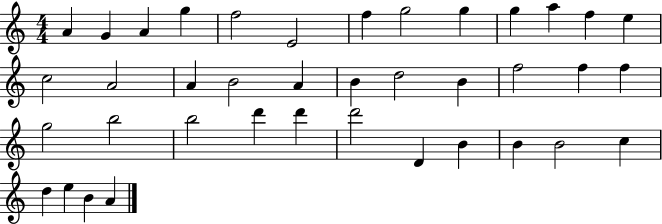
X:1
T:
M:4/4
L:1/8
K:C
A2 G2 A2 g2 | f4 E4 | f2 g4 g2 | g2 a2 f2 e2 |
c4 A4 | A2 B4 A2 | B2 d4 B2 | f4 f2 f2 |
g4 b4 | b4 d'2 d'2 | d'4 D2 B2 | B2 B4 c2 |
d2 e2 B2 A2 |]